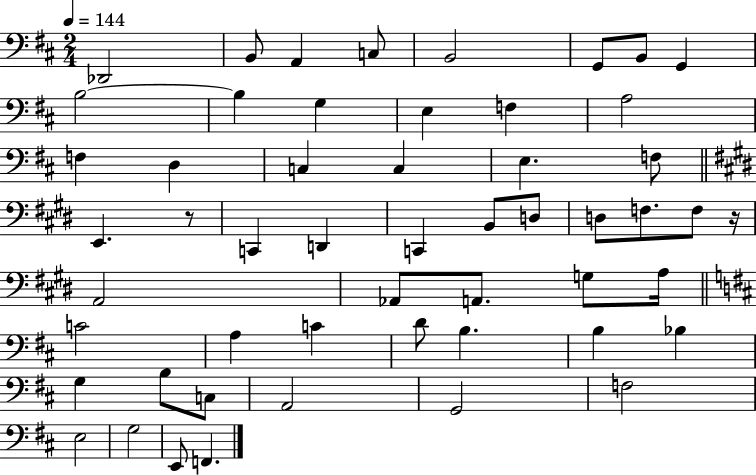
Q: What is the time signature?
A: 2/4